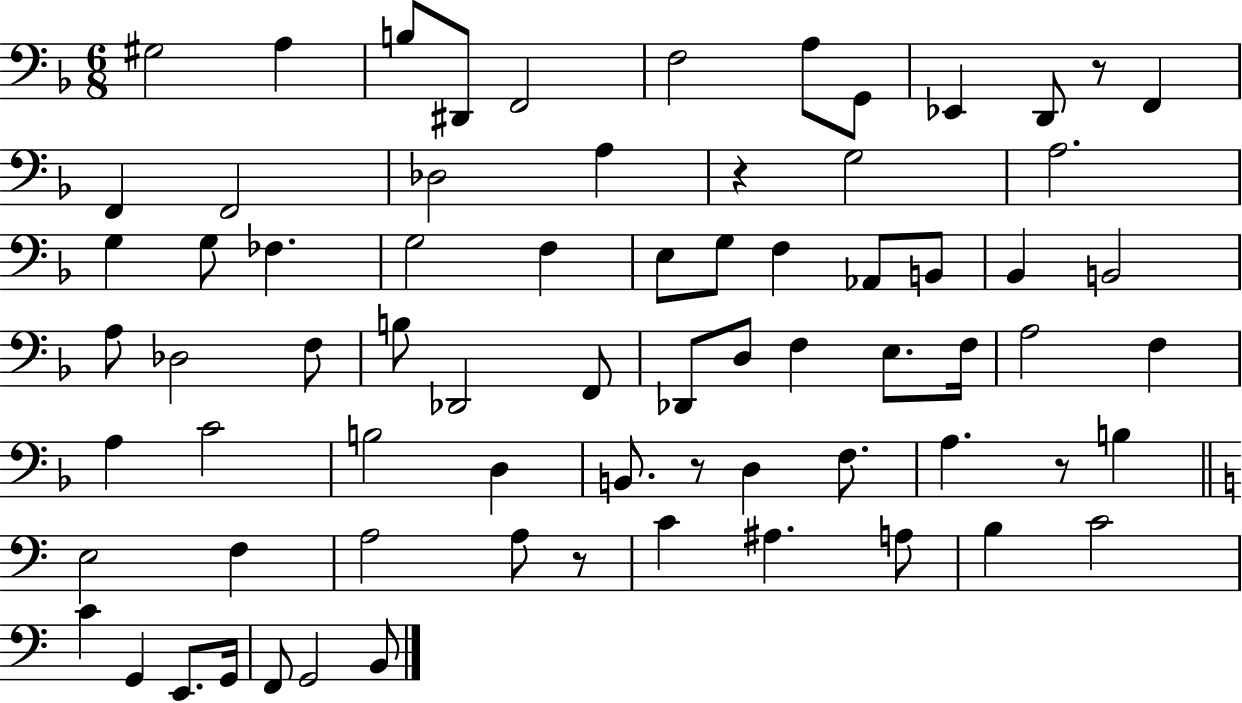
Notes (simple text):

G#3/h A3/q B3/e D#2/e F2/h F3/h A3/e G2/e Eb2/q D2/e R/e F2/q F2/q F2/h Db3/h A3/q R/q G3/h A3/h. G3/q G3/e Fb3/q. G3/h F3/q E3/e G3/e F3/q Ab2/e B2/e Bb2/q B2/h A3/e Db3/h F3/e B3/e Db2/h F2/e Db2/e D3/e F3/q E3/e. F3/s A3/h F3/q A3/q C4/h B3/h D3/q B2/e. R/e D3/q F3/e. A3/q. R/e B3/q E3/h F3/q A3/h A3/e R/e C4/q A#3/q. A3/e B3/q C4/h C4/q G2/q E2/e. G2/s F2/e G2/h B2/e